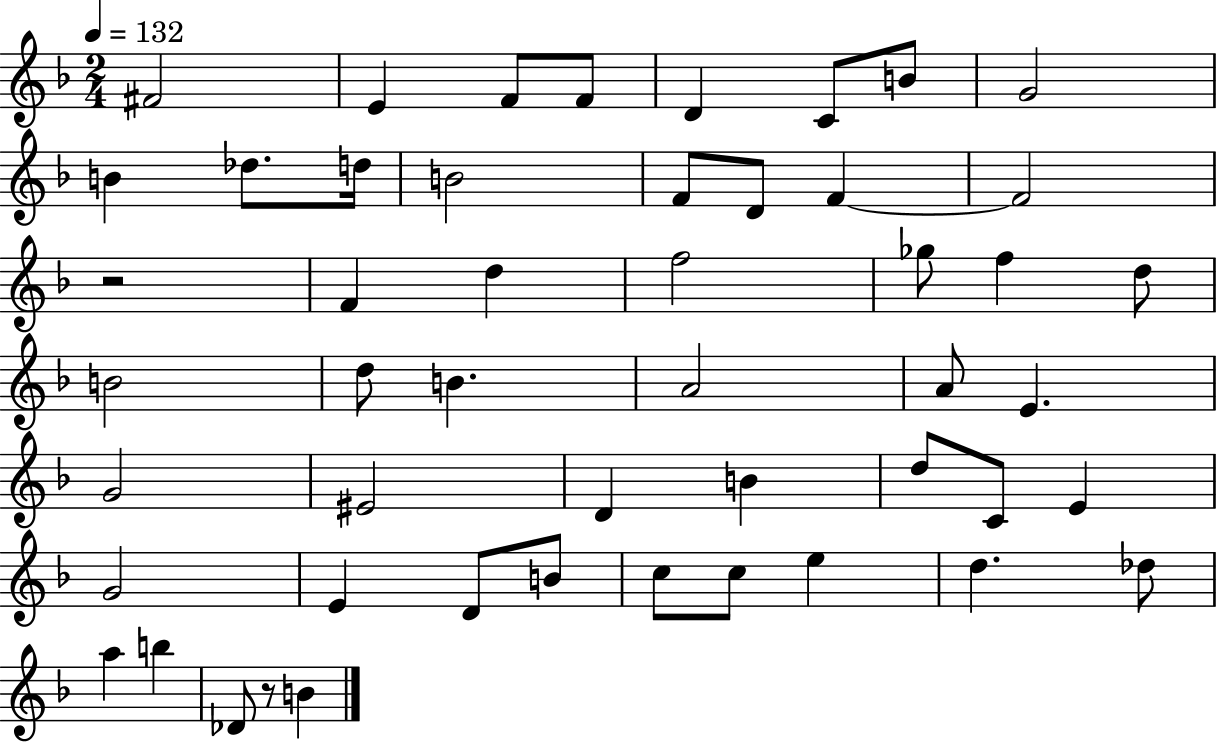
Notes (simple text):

F#4/h E4/q F4/e F4/e D4/q C4/e B4/e G4/h B4/q Db5/e. D5/s B4/h F4/e D4/e F4/q F4/h R/h F4/q D5/q F5/h Gb5/e F5/q D5/e B4/h D5/e B4/q. A4/h A4/e E4/q. G4/h E#4/h D4/q B4/q D5/e C4/e E4/q G4/h E4/q D4/e B4/e C5/e C5/e E5/q D5/q. Db5/e A5/q B5/q Db4/e R/e B4/q